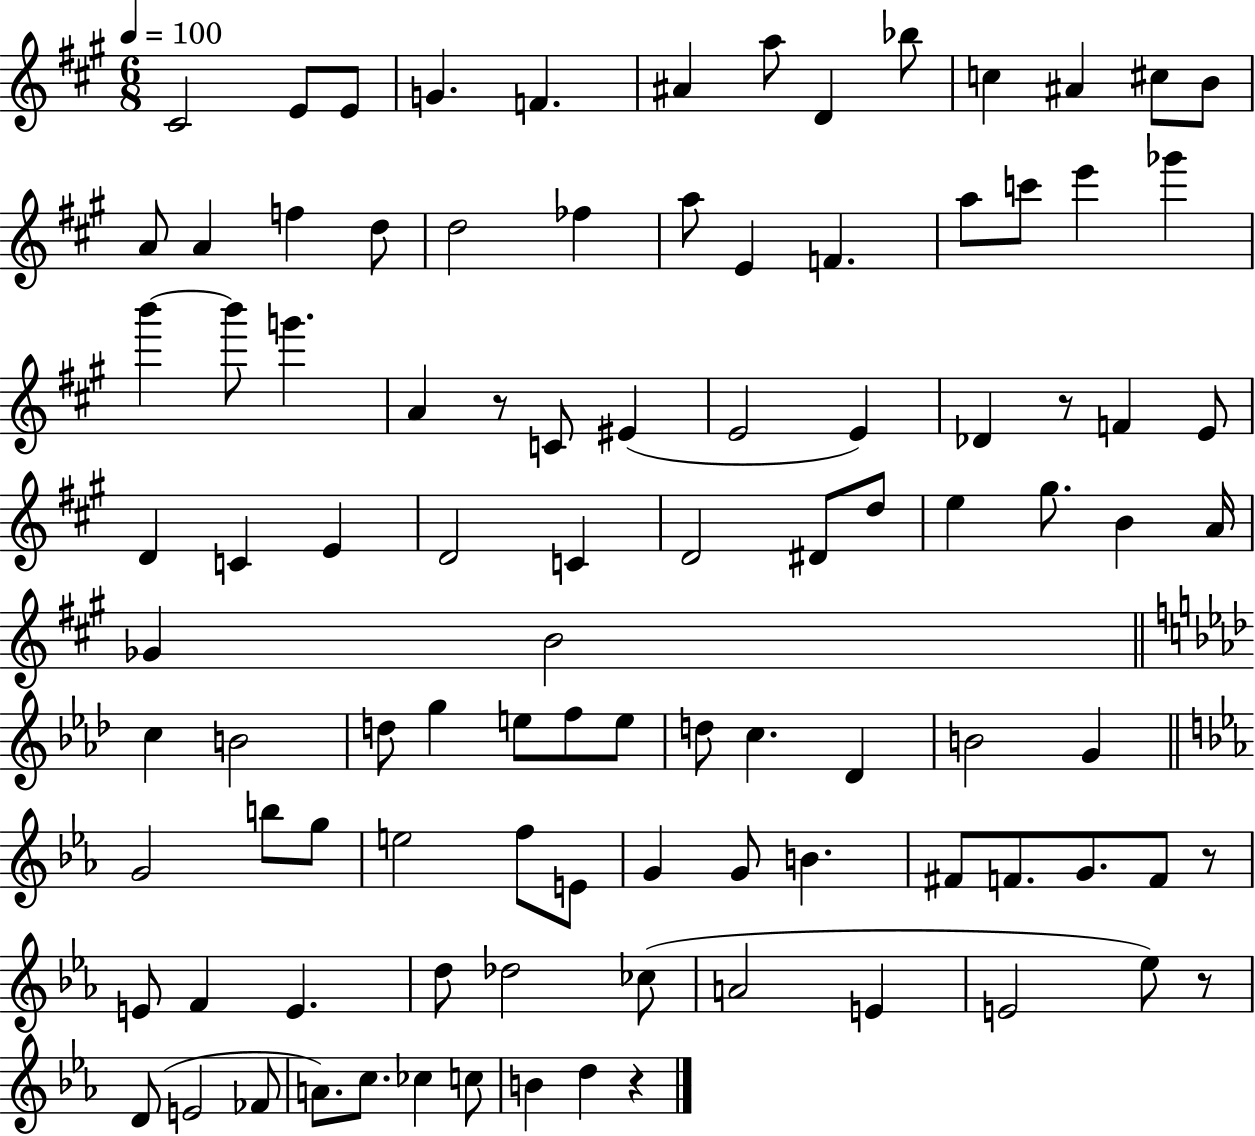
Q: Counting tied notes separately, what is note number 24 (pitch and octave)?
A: C6